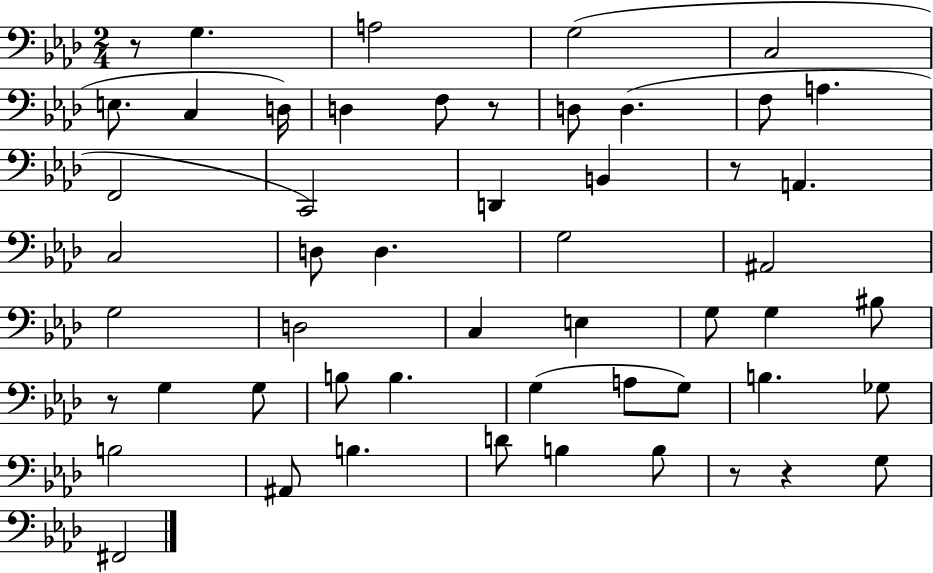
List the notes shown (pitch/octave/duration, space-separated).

R/e G3/q. A3/h G3/h C3/h E3/e. C3/q D3/s D3/q F3/e R/e D3/e D3/q. F3/e A3/q. F2/h C2/h D2/q B2/q R/e A2/q. C3/h D3/e D3/q. G3/h A#2/h G3/h D3/h C3/q E3/q G3/e G3/q B#3/e R/e G3/q G3/e B3/e B3/q. G3/q A3/e G3/e B3/q. Gb3/e B3/h A#2/e B3/q. D4/e B3/q B3/e R/e R/q G3/e F#2/h